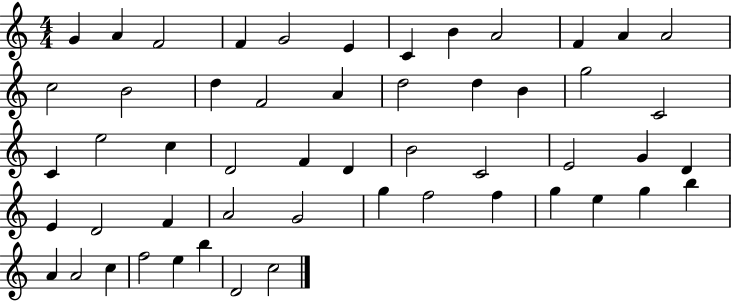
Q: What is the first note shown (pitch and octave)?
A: G4